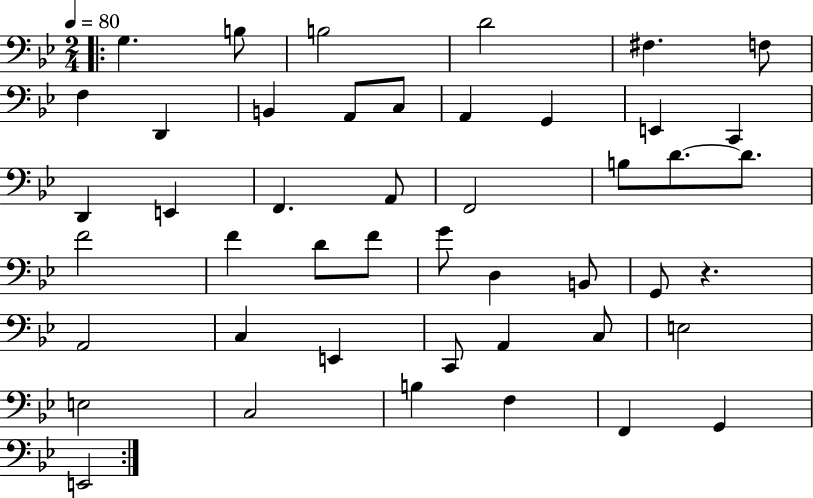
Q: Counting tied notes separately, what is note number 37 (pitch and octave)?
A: C3